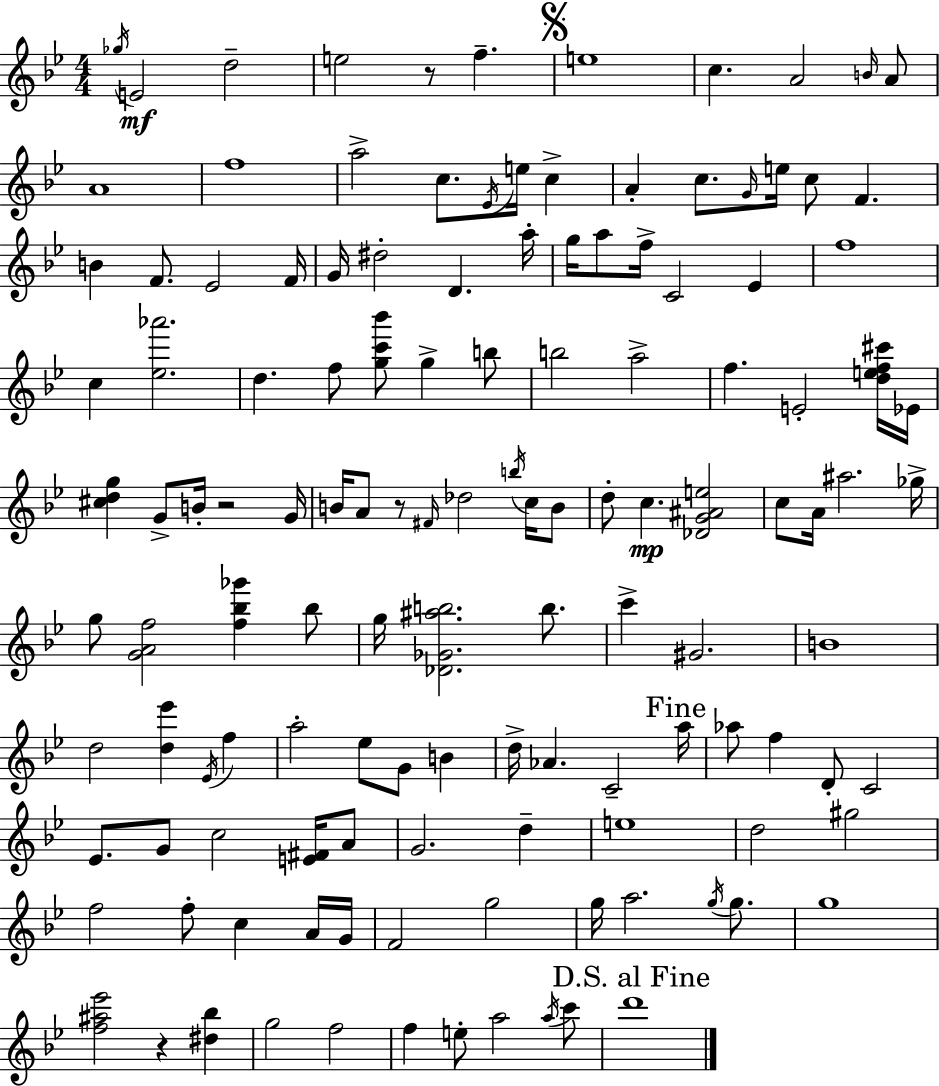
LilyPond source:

{
  \clef treble
  \numericTimeSignature
  \time 4/4
  \key bes \major
  \acciaccatura { ges''16 }\mf e'2 d''2-- | e''2 r8 f''4.-- | \mark \markup { \musicglyph "scripts.segno" } e''1 | c''4. a'2 \grace { b'16 } a'8 | \break a'1 | f''1 | a''2-> c''8. \acciaccatura { ees'16 } e''16 c''4-> | a'4-. c''8. \grace { g'16 } e''16 c''8 f'4. | \break b'4 f'8. ees'2 f'16 | g'16 dis''2-. d'4. a''16-. | g''16 a''8 f''16-> c'2 ees'4 | f''1 | \break c''4 <ees'' aes'''>2. | d''4. f''8 <g'' c''' bes'''>8 g''4-> b''8 | b''2 a''2-> | f''4. e'2-. <d'' e'' f'' cis'''>16 ees'16 | \break <cis'' d'' g''>4 g'8-> b'16-. r2 g'16 | b'16 a'8 r8 \grace { fis'16 } des''2 \acciaccatura { b''16 } c''16 b'8 | d''8-. c''4.\mp <des' g' ais' e''>2 | c''8 a'16 ais''2. ges''16-> | \break g''8 <g' a' f''>2 <f'' bes'' ges'''>4 bes''8 | g''16 <des' ges' ais'' b''>2. b''8. | c'''4-> gis'2. | b'1 | \break d''2 <d'' ees'''>4 \acciaccatura { ees'16 } f''4 | a''2-. ees''8 g'8 b'4 | d''16-> aes'4. c'2-- a''16 | \once \override Score.RehearsalMark.break-visibility = #begin-of-line-invisible \once \override Score.RehearsalMark.self-alignment-X = #RIGHT \mark "Fine" aes''8 f''4 d'8-. c'2 | \break ees'8. g'8 c''2 <e' fis'>16 a'8 | g'2. d''4-- | e''1 | d''2 gis''2 | \break f''2 f''8-. c''4 a'16 g'16 | f'2 g''2 | g''16 a''2. \acciaccatura { g''16 } g''8. | g''1 | \break <f'' ais'' ees'''>2 r4 <dis'' bes''>4 | g''2 f''2 | f''4 e''8-. a''2 \acciaccatura { a''16 } c'''8 | d'''1 | \break \once \override Score.RehearsalMark.break-visibility = #begin-of-line-invisible \once \override Score.RehearsalMark.self-alignment-X = #RIGHT \mark "D.S. al Fine" \bar "|."
}